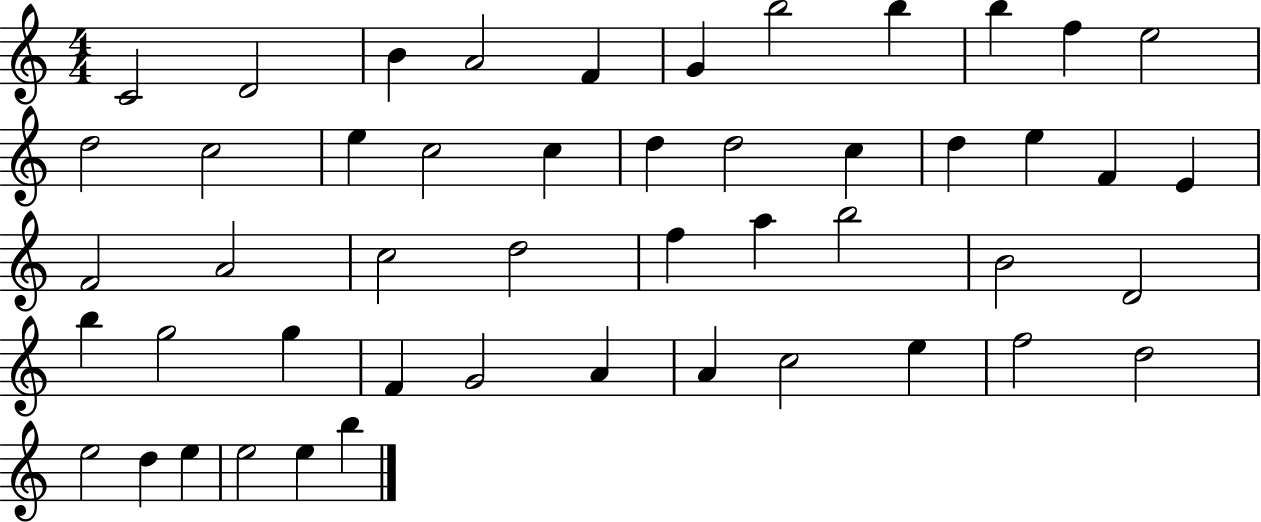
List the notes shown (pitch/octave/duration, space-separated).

C4/h D4/h B4/q A4/h F4/q G4/q B5/h B5/q B5/q F5/q E5/h D5/h C5/h E5/q C5/h C5/q D5/q D5/h C5/q D5/q E5/q F4/q E4/q F4/h A4/h C5/h D5/h F5/q A5/q B5/h B4/h D4/h B5/q G5/h G5/q F4/q G4/h A4/q A4/q C5/h E5/q F5/h D5/h E5/h D5/q E5/q E5/h E5/q B5/q